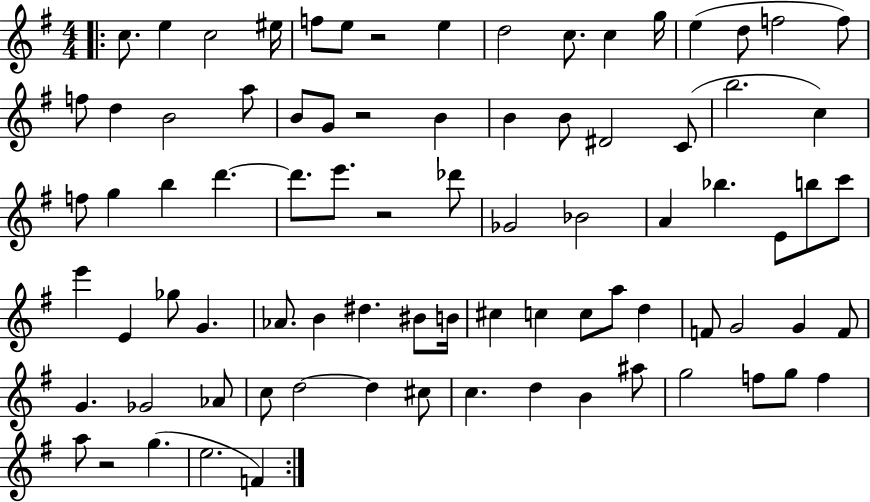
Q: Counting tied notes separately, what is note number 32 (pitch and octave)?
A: D6